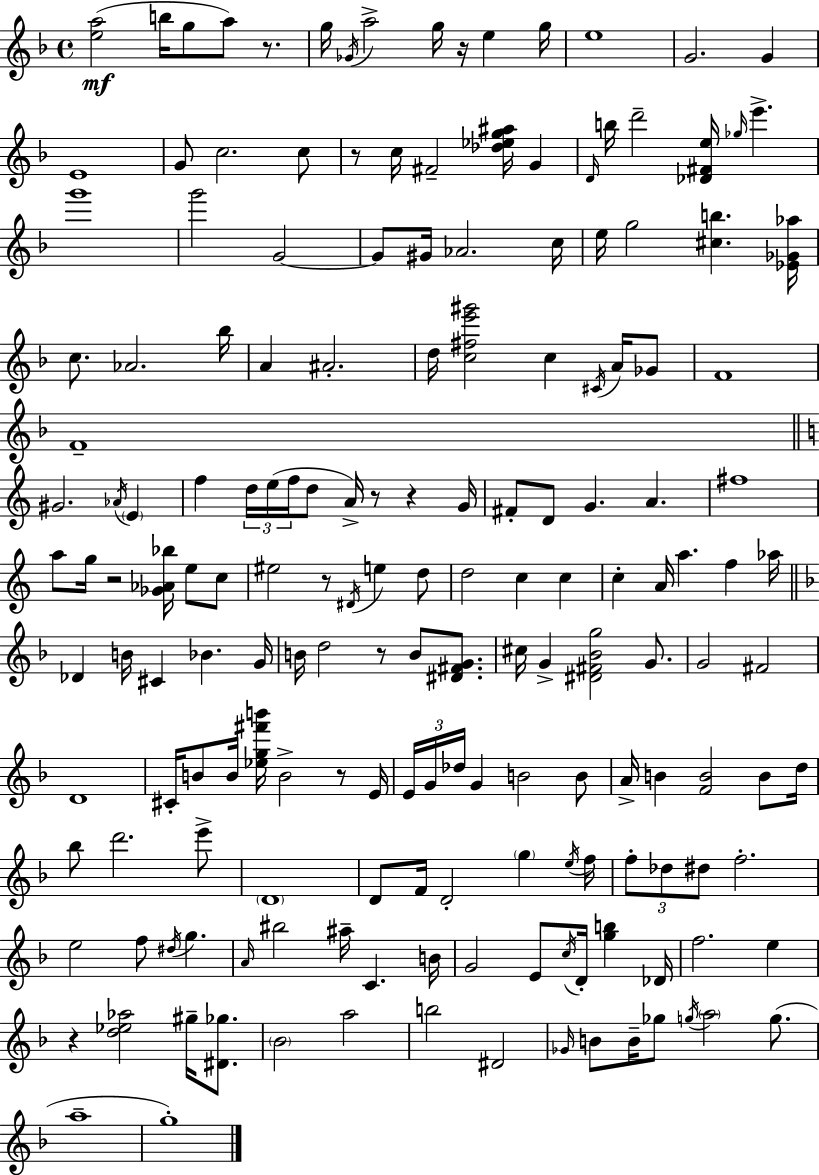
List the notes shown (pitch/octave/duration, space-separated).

[E5,A5]/h B5/s G5/e A5/e R/e. G5/s {Gb4/s} A5/h G5/s R/s E5/q G5/s E5/w G4/h. G4/q E4/w G4/e C5/h. C5/e R/e C5/s F#4/h [Db5,Eb5,G5,A#5]/s G4/q {D4/s} B5/s D6/h [Db4,F#4,E5]/s {Gb5/s} E6/q. G6/w G6/h G4/h G4/e G#4/s Ab4/h. C5/s E5/s G5/h [C#5,B5]/q. [Eb4,Gb4,Ab5]/s C5/e. Ab4/h. Bb5/s A4/q A#4/h. D5/s [C5,F#5,E6,G#6]/h C5/q {C#4/s} A4/s Gb4/e F4/w F4/w G#4/h. {Ab4/s} E4/q F5/q 3(D5/s E5/s F5/s) D5/e A4/s R/e R/q G4/s F#4/e D4/e G4/q. A4/q. F#5/w A5/e G5/s R/h [Gb4,Ab4,Bb5]/s E5/e C5/e E#5/h R/e {D#4/s} E5/q D5/e D5/h C5/q C5/q C5/q A4/s A5/q. F5/q Ab5/s Db4/q B4/s C#4/q Bb4/q. G4/s B4/s D5/h R/e B4/e [D#4,F#4,G4]/e. C#5/s G4/q [D#4,F#4,Bb4,G5]/h G4/e. G4/h F#4/h D4/w C#4/s B4/e B4/s [Eb5,G5,F#6,B6]/s B4/h R/e E4/s 3(E4/s G4/s Db5/s) G4/q B4/h B4/e A4/s B4/q [F4,B4]/h B4/e D5/s Bb5/e D6/h. E6/e D4/w D4/e F4/s D4/h G5/q {E5/s} F5/s 3(F5/e Db5/e D#5/e) F5/h. E5/h F5/e {D#5/s} G5/q. {A4/s} B#5/h A#5/s C4/q. B4/s G4/h E4/e {C5/s} D4/s [G5,B5]/q Db4/s F5/h. E5/q R/q [D5,Eb5,Ab5]/h G#5/s [D#4,Gb5]/e. Bb4/h A5/h B5/h D#4/h {Gb4/s} B4/e B4/s Gb5/e {G5/s} A5/h G5/e. A5/w G5/w